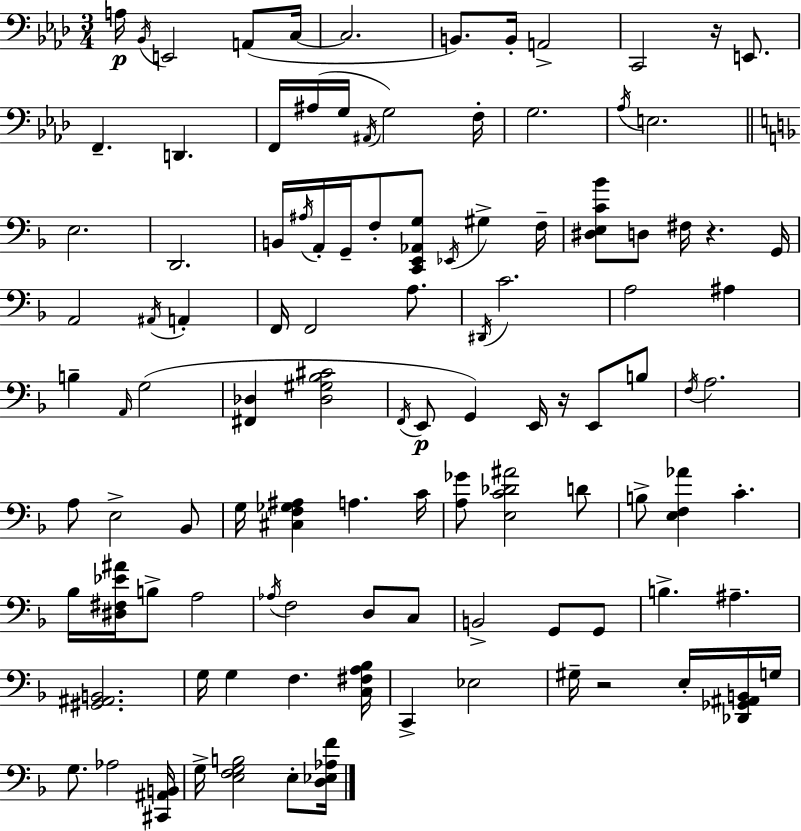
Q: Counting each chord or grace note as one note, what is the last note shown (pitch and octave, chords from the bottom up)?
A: [D3,Eb3,Ab3,F4]